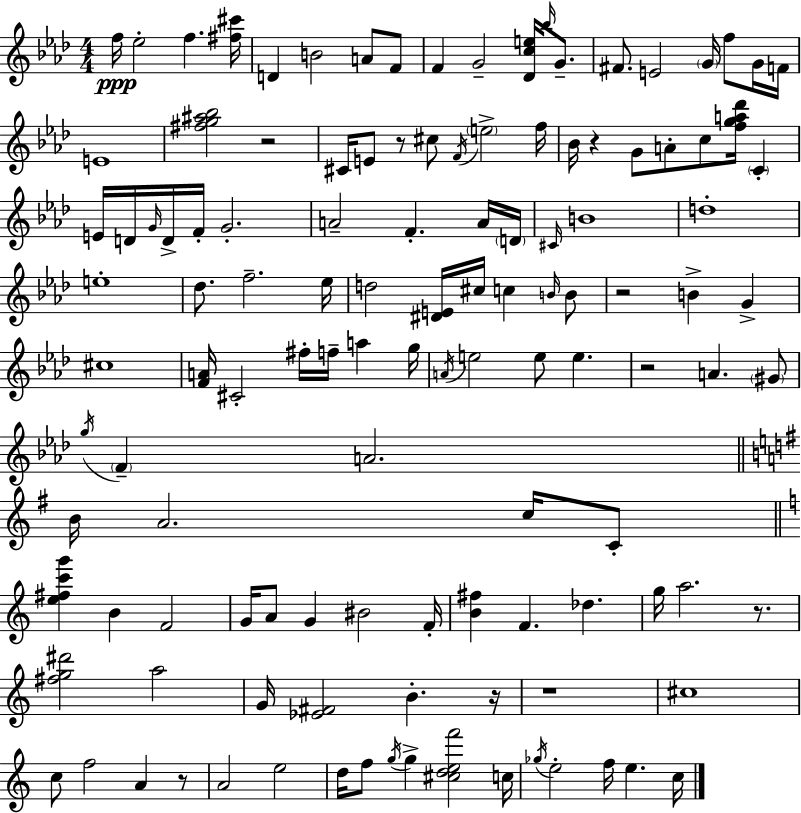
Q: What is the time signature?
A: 4/4